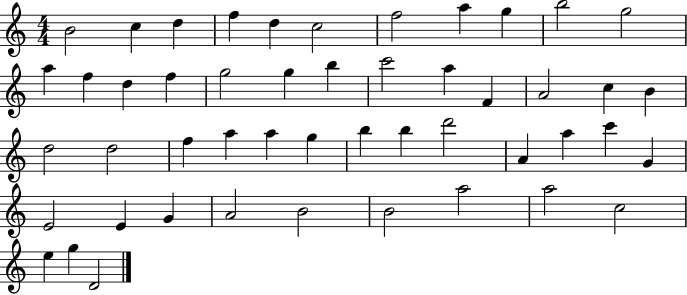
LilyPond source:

{
  \clef treble
  \numericTimeSignature
  \time 4/4
  \key c \major
  b'2 c''4 d''4 | f''4 d''4 c''2 | f''2 a''4 g''4 | b''2 g''2 | \break a''4 f''4 d''4 f''4 | g''2 g''4 b''4 | c'''2 a''4 f'4 | a'2 c''4 b'4 | \break d''2 d''2 | f''4 a''4 a''4 g''4 | b''4 b''4 d'''2 | a'4 a''4 c'''4 g'4 | \break e'2 e'4 g'4 | a'2 b'2 | b'2 a''2 | a''2 c''2 | \break e''4 g''4 d'2 | \bar "|."
}